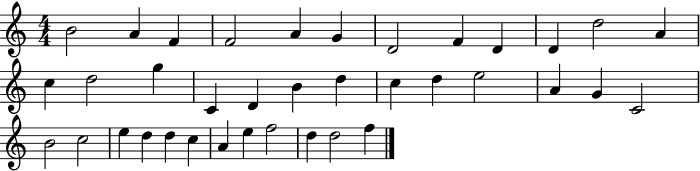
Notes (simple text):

B4/h A4/q F4/q F4/h A4/q G4/q D4/h F4/q D4/q D4/q D5/h A4/q C5/q D5/h G5/q C4/q D4/q B4/q D5/q C5/q D5/q E5/h A4/q G4/q C4/h B4/h C5/h E5/q D5/q D5/q C5/q A4/q E5/q F5/h D5/q D5/h F5/q